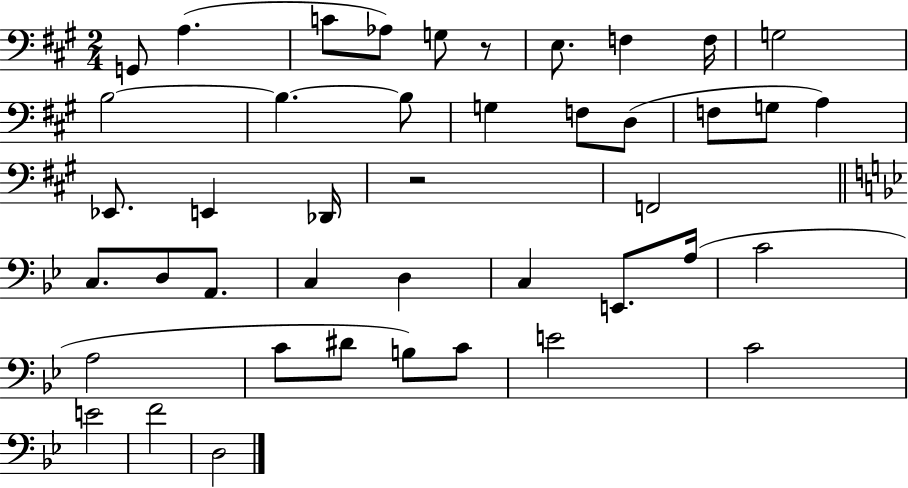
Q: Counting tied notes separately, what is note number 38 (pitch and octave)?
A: C4